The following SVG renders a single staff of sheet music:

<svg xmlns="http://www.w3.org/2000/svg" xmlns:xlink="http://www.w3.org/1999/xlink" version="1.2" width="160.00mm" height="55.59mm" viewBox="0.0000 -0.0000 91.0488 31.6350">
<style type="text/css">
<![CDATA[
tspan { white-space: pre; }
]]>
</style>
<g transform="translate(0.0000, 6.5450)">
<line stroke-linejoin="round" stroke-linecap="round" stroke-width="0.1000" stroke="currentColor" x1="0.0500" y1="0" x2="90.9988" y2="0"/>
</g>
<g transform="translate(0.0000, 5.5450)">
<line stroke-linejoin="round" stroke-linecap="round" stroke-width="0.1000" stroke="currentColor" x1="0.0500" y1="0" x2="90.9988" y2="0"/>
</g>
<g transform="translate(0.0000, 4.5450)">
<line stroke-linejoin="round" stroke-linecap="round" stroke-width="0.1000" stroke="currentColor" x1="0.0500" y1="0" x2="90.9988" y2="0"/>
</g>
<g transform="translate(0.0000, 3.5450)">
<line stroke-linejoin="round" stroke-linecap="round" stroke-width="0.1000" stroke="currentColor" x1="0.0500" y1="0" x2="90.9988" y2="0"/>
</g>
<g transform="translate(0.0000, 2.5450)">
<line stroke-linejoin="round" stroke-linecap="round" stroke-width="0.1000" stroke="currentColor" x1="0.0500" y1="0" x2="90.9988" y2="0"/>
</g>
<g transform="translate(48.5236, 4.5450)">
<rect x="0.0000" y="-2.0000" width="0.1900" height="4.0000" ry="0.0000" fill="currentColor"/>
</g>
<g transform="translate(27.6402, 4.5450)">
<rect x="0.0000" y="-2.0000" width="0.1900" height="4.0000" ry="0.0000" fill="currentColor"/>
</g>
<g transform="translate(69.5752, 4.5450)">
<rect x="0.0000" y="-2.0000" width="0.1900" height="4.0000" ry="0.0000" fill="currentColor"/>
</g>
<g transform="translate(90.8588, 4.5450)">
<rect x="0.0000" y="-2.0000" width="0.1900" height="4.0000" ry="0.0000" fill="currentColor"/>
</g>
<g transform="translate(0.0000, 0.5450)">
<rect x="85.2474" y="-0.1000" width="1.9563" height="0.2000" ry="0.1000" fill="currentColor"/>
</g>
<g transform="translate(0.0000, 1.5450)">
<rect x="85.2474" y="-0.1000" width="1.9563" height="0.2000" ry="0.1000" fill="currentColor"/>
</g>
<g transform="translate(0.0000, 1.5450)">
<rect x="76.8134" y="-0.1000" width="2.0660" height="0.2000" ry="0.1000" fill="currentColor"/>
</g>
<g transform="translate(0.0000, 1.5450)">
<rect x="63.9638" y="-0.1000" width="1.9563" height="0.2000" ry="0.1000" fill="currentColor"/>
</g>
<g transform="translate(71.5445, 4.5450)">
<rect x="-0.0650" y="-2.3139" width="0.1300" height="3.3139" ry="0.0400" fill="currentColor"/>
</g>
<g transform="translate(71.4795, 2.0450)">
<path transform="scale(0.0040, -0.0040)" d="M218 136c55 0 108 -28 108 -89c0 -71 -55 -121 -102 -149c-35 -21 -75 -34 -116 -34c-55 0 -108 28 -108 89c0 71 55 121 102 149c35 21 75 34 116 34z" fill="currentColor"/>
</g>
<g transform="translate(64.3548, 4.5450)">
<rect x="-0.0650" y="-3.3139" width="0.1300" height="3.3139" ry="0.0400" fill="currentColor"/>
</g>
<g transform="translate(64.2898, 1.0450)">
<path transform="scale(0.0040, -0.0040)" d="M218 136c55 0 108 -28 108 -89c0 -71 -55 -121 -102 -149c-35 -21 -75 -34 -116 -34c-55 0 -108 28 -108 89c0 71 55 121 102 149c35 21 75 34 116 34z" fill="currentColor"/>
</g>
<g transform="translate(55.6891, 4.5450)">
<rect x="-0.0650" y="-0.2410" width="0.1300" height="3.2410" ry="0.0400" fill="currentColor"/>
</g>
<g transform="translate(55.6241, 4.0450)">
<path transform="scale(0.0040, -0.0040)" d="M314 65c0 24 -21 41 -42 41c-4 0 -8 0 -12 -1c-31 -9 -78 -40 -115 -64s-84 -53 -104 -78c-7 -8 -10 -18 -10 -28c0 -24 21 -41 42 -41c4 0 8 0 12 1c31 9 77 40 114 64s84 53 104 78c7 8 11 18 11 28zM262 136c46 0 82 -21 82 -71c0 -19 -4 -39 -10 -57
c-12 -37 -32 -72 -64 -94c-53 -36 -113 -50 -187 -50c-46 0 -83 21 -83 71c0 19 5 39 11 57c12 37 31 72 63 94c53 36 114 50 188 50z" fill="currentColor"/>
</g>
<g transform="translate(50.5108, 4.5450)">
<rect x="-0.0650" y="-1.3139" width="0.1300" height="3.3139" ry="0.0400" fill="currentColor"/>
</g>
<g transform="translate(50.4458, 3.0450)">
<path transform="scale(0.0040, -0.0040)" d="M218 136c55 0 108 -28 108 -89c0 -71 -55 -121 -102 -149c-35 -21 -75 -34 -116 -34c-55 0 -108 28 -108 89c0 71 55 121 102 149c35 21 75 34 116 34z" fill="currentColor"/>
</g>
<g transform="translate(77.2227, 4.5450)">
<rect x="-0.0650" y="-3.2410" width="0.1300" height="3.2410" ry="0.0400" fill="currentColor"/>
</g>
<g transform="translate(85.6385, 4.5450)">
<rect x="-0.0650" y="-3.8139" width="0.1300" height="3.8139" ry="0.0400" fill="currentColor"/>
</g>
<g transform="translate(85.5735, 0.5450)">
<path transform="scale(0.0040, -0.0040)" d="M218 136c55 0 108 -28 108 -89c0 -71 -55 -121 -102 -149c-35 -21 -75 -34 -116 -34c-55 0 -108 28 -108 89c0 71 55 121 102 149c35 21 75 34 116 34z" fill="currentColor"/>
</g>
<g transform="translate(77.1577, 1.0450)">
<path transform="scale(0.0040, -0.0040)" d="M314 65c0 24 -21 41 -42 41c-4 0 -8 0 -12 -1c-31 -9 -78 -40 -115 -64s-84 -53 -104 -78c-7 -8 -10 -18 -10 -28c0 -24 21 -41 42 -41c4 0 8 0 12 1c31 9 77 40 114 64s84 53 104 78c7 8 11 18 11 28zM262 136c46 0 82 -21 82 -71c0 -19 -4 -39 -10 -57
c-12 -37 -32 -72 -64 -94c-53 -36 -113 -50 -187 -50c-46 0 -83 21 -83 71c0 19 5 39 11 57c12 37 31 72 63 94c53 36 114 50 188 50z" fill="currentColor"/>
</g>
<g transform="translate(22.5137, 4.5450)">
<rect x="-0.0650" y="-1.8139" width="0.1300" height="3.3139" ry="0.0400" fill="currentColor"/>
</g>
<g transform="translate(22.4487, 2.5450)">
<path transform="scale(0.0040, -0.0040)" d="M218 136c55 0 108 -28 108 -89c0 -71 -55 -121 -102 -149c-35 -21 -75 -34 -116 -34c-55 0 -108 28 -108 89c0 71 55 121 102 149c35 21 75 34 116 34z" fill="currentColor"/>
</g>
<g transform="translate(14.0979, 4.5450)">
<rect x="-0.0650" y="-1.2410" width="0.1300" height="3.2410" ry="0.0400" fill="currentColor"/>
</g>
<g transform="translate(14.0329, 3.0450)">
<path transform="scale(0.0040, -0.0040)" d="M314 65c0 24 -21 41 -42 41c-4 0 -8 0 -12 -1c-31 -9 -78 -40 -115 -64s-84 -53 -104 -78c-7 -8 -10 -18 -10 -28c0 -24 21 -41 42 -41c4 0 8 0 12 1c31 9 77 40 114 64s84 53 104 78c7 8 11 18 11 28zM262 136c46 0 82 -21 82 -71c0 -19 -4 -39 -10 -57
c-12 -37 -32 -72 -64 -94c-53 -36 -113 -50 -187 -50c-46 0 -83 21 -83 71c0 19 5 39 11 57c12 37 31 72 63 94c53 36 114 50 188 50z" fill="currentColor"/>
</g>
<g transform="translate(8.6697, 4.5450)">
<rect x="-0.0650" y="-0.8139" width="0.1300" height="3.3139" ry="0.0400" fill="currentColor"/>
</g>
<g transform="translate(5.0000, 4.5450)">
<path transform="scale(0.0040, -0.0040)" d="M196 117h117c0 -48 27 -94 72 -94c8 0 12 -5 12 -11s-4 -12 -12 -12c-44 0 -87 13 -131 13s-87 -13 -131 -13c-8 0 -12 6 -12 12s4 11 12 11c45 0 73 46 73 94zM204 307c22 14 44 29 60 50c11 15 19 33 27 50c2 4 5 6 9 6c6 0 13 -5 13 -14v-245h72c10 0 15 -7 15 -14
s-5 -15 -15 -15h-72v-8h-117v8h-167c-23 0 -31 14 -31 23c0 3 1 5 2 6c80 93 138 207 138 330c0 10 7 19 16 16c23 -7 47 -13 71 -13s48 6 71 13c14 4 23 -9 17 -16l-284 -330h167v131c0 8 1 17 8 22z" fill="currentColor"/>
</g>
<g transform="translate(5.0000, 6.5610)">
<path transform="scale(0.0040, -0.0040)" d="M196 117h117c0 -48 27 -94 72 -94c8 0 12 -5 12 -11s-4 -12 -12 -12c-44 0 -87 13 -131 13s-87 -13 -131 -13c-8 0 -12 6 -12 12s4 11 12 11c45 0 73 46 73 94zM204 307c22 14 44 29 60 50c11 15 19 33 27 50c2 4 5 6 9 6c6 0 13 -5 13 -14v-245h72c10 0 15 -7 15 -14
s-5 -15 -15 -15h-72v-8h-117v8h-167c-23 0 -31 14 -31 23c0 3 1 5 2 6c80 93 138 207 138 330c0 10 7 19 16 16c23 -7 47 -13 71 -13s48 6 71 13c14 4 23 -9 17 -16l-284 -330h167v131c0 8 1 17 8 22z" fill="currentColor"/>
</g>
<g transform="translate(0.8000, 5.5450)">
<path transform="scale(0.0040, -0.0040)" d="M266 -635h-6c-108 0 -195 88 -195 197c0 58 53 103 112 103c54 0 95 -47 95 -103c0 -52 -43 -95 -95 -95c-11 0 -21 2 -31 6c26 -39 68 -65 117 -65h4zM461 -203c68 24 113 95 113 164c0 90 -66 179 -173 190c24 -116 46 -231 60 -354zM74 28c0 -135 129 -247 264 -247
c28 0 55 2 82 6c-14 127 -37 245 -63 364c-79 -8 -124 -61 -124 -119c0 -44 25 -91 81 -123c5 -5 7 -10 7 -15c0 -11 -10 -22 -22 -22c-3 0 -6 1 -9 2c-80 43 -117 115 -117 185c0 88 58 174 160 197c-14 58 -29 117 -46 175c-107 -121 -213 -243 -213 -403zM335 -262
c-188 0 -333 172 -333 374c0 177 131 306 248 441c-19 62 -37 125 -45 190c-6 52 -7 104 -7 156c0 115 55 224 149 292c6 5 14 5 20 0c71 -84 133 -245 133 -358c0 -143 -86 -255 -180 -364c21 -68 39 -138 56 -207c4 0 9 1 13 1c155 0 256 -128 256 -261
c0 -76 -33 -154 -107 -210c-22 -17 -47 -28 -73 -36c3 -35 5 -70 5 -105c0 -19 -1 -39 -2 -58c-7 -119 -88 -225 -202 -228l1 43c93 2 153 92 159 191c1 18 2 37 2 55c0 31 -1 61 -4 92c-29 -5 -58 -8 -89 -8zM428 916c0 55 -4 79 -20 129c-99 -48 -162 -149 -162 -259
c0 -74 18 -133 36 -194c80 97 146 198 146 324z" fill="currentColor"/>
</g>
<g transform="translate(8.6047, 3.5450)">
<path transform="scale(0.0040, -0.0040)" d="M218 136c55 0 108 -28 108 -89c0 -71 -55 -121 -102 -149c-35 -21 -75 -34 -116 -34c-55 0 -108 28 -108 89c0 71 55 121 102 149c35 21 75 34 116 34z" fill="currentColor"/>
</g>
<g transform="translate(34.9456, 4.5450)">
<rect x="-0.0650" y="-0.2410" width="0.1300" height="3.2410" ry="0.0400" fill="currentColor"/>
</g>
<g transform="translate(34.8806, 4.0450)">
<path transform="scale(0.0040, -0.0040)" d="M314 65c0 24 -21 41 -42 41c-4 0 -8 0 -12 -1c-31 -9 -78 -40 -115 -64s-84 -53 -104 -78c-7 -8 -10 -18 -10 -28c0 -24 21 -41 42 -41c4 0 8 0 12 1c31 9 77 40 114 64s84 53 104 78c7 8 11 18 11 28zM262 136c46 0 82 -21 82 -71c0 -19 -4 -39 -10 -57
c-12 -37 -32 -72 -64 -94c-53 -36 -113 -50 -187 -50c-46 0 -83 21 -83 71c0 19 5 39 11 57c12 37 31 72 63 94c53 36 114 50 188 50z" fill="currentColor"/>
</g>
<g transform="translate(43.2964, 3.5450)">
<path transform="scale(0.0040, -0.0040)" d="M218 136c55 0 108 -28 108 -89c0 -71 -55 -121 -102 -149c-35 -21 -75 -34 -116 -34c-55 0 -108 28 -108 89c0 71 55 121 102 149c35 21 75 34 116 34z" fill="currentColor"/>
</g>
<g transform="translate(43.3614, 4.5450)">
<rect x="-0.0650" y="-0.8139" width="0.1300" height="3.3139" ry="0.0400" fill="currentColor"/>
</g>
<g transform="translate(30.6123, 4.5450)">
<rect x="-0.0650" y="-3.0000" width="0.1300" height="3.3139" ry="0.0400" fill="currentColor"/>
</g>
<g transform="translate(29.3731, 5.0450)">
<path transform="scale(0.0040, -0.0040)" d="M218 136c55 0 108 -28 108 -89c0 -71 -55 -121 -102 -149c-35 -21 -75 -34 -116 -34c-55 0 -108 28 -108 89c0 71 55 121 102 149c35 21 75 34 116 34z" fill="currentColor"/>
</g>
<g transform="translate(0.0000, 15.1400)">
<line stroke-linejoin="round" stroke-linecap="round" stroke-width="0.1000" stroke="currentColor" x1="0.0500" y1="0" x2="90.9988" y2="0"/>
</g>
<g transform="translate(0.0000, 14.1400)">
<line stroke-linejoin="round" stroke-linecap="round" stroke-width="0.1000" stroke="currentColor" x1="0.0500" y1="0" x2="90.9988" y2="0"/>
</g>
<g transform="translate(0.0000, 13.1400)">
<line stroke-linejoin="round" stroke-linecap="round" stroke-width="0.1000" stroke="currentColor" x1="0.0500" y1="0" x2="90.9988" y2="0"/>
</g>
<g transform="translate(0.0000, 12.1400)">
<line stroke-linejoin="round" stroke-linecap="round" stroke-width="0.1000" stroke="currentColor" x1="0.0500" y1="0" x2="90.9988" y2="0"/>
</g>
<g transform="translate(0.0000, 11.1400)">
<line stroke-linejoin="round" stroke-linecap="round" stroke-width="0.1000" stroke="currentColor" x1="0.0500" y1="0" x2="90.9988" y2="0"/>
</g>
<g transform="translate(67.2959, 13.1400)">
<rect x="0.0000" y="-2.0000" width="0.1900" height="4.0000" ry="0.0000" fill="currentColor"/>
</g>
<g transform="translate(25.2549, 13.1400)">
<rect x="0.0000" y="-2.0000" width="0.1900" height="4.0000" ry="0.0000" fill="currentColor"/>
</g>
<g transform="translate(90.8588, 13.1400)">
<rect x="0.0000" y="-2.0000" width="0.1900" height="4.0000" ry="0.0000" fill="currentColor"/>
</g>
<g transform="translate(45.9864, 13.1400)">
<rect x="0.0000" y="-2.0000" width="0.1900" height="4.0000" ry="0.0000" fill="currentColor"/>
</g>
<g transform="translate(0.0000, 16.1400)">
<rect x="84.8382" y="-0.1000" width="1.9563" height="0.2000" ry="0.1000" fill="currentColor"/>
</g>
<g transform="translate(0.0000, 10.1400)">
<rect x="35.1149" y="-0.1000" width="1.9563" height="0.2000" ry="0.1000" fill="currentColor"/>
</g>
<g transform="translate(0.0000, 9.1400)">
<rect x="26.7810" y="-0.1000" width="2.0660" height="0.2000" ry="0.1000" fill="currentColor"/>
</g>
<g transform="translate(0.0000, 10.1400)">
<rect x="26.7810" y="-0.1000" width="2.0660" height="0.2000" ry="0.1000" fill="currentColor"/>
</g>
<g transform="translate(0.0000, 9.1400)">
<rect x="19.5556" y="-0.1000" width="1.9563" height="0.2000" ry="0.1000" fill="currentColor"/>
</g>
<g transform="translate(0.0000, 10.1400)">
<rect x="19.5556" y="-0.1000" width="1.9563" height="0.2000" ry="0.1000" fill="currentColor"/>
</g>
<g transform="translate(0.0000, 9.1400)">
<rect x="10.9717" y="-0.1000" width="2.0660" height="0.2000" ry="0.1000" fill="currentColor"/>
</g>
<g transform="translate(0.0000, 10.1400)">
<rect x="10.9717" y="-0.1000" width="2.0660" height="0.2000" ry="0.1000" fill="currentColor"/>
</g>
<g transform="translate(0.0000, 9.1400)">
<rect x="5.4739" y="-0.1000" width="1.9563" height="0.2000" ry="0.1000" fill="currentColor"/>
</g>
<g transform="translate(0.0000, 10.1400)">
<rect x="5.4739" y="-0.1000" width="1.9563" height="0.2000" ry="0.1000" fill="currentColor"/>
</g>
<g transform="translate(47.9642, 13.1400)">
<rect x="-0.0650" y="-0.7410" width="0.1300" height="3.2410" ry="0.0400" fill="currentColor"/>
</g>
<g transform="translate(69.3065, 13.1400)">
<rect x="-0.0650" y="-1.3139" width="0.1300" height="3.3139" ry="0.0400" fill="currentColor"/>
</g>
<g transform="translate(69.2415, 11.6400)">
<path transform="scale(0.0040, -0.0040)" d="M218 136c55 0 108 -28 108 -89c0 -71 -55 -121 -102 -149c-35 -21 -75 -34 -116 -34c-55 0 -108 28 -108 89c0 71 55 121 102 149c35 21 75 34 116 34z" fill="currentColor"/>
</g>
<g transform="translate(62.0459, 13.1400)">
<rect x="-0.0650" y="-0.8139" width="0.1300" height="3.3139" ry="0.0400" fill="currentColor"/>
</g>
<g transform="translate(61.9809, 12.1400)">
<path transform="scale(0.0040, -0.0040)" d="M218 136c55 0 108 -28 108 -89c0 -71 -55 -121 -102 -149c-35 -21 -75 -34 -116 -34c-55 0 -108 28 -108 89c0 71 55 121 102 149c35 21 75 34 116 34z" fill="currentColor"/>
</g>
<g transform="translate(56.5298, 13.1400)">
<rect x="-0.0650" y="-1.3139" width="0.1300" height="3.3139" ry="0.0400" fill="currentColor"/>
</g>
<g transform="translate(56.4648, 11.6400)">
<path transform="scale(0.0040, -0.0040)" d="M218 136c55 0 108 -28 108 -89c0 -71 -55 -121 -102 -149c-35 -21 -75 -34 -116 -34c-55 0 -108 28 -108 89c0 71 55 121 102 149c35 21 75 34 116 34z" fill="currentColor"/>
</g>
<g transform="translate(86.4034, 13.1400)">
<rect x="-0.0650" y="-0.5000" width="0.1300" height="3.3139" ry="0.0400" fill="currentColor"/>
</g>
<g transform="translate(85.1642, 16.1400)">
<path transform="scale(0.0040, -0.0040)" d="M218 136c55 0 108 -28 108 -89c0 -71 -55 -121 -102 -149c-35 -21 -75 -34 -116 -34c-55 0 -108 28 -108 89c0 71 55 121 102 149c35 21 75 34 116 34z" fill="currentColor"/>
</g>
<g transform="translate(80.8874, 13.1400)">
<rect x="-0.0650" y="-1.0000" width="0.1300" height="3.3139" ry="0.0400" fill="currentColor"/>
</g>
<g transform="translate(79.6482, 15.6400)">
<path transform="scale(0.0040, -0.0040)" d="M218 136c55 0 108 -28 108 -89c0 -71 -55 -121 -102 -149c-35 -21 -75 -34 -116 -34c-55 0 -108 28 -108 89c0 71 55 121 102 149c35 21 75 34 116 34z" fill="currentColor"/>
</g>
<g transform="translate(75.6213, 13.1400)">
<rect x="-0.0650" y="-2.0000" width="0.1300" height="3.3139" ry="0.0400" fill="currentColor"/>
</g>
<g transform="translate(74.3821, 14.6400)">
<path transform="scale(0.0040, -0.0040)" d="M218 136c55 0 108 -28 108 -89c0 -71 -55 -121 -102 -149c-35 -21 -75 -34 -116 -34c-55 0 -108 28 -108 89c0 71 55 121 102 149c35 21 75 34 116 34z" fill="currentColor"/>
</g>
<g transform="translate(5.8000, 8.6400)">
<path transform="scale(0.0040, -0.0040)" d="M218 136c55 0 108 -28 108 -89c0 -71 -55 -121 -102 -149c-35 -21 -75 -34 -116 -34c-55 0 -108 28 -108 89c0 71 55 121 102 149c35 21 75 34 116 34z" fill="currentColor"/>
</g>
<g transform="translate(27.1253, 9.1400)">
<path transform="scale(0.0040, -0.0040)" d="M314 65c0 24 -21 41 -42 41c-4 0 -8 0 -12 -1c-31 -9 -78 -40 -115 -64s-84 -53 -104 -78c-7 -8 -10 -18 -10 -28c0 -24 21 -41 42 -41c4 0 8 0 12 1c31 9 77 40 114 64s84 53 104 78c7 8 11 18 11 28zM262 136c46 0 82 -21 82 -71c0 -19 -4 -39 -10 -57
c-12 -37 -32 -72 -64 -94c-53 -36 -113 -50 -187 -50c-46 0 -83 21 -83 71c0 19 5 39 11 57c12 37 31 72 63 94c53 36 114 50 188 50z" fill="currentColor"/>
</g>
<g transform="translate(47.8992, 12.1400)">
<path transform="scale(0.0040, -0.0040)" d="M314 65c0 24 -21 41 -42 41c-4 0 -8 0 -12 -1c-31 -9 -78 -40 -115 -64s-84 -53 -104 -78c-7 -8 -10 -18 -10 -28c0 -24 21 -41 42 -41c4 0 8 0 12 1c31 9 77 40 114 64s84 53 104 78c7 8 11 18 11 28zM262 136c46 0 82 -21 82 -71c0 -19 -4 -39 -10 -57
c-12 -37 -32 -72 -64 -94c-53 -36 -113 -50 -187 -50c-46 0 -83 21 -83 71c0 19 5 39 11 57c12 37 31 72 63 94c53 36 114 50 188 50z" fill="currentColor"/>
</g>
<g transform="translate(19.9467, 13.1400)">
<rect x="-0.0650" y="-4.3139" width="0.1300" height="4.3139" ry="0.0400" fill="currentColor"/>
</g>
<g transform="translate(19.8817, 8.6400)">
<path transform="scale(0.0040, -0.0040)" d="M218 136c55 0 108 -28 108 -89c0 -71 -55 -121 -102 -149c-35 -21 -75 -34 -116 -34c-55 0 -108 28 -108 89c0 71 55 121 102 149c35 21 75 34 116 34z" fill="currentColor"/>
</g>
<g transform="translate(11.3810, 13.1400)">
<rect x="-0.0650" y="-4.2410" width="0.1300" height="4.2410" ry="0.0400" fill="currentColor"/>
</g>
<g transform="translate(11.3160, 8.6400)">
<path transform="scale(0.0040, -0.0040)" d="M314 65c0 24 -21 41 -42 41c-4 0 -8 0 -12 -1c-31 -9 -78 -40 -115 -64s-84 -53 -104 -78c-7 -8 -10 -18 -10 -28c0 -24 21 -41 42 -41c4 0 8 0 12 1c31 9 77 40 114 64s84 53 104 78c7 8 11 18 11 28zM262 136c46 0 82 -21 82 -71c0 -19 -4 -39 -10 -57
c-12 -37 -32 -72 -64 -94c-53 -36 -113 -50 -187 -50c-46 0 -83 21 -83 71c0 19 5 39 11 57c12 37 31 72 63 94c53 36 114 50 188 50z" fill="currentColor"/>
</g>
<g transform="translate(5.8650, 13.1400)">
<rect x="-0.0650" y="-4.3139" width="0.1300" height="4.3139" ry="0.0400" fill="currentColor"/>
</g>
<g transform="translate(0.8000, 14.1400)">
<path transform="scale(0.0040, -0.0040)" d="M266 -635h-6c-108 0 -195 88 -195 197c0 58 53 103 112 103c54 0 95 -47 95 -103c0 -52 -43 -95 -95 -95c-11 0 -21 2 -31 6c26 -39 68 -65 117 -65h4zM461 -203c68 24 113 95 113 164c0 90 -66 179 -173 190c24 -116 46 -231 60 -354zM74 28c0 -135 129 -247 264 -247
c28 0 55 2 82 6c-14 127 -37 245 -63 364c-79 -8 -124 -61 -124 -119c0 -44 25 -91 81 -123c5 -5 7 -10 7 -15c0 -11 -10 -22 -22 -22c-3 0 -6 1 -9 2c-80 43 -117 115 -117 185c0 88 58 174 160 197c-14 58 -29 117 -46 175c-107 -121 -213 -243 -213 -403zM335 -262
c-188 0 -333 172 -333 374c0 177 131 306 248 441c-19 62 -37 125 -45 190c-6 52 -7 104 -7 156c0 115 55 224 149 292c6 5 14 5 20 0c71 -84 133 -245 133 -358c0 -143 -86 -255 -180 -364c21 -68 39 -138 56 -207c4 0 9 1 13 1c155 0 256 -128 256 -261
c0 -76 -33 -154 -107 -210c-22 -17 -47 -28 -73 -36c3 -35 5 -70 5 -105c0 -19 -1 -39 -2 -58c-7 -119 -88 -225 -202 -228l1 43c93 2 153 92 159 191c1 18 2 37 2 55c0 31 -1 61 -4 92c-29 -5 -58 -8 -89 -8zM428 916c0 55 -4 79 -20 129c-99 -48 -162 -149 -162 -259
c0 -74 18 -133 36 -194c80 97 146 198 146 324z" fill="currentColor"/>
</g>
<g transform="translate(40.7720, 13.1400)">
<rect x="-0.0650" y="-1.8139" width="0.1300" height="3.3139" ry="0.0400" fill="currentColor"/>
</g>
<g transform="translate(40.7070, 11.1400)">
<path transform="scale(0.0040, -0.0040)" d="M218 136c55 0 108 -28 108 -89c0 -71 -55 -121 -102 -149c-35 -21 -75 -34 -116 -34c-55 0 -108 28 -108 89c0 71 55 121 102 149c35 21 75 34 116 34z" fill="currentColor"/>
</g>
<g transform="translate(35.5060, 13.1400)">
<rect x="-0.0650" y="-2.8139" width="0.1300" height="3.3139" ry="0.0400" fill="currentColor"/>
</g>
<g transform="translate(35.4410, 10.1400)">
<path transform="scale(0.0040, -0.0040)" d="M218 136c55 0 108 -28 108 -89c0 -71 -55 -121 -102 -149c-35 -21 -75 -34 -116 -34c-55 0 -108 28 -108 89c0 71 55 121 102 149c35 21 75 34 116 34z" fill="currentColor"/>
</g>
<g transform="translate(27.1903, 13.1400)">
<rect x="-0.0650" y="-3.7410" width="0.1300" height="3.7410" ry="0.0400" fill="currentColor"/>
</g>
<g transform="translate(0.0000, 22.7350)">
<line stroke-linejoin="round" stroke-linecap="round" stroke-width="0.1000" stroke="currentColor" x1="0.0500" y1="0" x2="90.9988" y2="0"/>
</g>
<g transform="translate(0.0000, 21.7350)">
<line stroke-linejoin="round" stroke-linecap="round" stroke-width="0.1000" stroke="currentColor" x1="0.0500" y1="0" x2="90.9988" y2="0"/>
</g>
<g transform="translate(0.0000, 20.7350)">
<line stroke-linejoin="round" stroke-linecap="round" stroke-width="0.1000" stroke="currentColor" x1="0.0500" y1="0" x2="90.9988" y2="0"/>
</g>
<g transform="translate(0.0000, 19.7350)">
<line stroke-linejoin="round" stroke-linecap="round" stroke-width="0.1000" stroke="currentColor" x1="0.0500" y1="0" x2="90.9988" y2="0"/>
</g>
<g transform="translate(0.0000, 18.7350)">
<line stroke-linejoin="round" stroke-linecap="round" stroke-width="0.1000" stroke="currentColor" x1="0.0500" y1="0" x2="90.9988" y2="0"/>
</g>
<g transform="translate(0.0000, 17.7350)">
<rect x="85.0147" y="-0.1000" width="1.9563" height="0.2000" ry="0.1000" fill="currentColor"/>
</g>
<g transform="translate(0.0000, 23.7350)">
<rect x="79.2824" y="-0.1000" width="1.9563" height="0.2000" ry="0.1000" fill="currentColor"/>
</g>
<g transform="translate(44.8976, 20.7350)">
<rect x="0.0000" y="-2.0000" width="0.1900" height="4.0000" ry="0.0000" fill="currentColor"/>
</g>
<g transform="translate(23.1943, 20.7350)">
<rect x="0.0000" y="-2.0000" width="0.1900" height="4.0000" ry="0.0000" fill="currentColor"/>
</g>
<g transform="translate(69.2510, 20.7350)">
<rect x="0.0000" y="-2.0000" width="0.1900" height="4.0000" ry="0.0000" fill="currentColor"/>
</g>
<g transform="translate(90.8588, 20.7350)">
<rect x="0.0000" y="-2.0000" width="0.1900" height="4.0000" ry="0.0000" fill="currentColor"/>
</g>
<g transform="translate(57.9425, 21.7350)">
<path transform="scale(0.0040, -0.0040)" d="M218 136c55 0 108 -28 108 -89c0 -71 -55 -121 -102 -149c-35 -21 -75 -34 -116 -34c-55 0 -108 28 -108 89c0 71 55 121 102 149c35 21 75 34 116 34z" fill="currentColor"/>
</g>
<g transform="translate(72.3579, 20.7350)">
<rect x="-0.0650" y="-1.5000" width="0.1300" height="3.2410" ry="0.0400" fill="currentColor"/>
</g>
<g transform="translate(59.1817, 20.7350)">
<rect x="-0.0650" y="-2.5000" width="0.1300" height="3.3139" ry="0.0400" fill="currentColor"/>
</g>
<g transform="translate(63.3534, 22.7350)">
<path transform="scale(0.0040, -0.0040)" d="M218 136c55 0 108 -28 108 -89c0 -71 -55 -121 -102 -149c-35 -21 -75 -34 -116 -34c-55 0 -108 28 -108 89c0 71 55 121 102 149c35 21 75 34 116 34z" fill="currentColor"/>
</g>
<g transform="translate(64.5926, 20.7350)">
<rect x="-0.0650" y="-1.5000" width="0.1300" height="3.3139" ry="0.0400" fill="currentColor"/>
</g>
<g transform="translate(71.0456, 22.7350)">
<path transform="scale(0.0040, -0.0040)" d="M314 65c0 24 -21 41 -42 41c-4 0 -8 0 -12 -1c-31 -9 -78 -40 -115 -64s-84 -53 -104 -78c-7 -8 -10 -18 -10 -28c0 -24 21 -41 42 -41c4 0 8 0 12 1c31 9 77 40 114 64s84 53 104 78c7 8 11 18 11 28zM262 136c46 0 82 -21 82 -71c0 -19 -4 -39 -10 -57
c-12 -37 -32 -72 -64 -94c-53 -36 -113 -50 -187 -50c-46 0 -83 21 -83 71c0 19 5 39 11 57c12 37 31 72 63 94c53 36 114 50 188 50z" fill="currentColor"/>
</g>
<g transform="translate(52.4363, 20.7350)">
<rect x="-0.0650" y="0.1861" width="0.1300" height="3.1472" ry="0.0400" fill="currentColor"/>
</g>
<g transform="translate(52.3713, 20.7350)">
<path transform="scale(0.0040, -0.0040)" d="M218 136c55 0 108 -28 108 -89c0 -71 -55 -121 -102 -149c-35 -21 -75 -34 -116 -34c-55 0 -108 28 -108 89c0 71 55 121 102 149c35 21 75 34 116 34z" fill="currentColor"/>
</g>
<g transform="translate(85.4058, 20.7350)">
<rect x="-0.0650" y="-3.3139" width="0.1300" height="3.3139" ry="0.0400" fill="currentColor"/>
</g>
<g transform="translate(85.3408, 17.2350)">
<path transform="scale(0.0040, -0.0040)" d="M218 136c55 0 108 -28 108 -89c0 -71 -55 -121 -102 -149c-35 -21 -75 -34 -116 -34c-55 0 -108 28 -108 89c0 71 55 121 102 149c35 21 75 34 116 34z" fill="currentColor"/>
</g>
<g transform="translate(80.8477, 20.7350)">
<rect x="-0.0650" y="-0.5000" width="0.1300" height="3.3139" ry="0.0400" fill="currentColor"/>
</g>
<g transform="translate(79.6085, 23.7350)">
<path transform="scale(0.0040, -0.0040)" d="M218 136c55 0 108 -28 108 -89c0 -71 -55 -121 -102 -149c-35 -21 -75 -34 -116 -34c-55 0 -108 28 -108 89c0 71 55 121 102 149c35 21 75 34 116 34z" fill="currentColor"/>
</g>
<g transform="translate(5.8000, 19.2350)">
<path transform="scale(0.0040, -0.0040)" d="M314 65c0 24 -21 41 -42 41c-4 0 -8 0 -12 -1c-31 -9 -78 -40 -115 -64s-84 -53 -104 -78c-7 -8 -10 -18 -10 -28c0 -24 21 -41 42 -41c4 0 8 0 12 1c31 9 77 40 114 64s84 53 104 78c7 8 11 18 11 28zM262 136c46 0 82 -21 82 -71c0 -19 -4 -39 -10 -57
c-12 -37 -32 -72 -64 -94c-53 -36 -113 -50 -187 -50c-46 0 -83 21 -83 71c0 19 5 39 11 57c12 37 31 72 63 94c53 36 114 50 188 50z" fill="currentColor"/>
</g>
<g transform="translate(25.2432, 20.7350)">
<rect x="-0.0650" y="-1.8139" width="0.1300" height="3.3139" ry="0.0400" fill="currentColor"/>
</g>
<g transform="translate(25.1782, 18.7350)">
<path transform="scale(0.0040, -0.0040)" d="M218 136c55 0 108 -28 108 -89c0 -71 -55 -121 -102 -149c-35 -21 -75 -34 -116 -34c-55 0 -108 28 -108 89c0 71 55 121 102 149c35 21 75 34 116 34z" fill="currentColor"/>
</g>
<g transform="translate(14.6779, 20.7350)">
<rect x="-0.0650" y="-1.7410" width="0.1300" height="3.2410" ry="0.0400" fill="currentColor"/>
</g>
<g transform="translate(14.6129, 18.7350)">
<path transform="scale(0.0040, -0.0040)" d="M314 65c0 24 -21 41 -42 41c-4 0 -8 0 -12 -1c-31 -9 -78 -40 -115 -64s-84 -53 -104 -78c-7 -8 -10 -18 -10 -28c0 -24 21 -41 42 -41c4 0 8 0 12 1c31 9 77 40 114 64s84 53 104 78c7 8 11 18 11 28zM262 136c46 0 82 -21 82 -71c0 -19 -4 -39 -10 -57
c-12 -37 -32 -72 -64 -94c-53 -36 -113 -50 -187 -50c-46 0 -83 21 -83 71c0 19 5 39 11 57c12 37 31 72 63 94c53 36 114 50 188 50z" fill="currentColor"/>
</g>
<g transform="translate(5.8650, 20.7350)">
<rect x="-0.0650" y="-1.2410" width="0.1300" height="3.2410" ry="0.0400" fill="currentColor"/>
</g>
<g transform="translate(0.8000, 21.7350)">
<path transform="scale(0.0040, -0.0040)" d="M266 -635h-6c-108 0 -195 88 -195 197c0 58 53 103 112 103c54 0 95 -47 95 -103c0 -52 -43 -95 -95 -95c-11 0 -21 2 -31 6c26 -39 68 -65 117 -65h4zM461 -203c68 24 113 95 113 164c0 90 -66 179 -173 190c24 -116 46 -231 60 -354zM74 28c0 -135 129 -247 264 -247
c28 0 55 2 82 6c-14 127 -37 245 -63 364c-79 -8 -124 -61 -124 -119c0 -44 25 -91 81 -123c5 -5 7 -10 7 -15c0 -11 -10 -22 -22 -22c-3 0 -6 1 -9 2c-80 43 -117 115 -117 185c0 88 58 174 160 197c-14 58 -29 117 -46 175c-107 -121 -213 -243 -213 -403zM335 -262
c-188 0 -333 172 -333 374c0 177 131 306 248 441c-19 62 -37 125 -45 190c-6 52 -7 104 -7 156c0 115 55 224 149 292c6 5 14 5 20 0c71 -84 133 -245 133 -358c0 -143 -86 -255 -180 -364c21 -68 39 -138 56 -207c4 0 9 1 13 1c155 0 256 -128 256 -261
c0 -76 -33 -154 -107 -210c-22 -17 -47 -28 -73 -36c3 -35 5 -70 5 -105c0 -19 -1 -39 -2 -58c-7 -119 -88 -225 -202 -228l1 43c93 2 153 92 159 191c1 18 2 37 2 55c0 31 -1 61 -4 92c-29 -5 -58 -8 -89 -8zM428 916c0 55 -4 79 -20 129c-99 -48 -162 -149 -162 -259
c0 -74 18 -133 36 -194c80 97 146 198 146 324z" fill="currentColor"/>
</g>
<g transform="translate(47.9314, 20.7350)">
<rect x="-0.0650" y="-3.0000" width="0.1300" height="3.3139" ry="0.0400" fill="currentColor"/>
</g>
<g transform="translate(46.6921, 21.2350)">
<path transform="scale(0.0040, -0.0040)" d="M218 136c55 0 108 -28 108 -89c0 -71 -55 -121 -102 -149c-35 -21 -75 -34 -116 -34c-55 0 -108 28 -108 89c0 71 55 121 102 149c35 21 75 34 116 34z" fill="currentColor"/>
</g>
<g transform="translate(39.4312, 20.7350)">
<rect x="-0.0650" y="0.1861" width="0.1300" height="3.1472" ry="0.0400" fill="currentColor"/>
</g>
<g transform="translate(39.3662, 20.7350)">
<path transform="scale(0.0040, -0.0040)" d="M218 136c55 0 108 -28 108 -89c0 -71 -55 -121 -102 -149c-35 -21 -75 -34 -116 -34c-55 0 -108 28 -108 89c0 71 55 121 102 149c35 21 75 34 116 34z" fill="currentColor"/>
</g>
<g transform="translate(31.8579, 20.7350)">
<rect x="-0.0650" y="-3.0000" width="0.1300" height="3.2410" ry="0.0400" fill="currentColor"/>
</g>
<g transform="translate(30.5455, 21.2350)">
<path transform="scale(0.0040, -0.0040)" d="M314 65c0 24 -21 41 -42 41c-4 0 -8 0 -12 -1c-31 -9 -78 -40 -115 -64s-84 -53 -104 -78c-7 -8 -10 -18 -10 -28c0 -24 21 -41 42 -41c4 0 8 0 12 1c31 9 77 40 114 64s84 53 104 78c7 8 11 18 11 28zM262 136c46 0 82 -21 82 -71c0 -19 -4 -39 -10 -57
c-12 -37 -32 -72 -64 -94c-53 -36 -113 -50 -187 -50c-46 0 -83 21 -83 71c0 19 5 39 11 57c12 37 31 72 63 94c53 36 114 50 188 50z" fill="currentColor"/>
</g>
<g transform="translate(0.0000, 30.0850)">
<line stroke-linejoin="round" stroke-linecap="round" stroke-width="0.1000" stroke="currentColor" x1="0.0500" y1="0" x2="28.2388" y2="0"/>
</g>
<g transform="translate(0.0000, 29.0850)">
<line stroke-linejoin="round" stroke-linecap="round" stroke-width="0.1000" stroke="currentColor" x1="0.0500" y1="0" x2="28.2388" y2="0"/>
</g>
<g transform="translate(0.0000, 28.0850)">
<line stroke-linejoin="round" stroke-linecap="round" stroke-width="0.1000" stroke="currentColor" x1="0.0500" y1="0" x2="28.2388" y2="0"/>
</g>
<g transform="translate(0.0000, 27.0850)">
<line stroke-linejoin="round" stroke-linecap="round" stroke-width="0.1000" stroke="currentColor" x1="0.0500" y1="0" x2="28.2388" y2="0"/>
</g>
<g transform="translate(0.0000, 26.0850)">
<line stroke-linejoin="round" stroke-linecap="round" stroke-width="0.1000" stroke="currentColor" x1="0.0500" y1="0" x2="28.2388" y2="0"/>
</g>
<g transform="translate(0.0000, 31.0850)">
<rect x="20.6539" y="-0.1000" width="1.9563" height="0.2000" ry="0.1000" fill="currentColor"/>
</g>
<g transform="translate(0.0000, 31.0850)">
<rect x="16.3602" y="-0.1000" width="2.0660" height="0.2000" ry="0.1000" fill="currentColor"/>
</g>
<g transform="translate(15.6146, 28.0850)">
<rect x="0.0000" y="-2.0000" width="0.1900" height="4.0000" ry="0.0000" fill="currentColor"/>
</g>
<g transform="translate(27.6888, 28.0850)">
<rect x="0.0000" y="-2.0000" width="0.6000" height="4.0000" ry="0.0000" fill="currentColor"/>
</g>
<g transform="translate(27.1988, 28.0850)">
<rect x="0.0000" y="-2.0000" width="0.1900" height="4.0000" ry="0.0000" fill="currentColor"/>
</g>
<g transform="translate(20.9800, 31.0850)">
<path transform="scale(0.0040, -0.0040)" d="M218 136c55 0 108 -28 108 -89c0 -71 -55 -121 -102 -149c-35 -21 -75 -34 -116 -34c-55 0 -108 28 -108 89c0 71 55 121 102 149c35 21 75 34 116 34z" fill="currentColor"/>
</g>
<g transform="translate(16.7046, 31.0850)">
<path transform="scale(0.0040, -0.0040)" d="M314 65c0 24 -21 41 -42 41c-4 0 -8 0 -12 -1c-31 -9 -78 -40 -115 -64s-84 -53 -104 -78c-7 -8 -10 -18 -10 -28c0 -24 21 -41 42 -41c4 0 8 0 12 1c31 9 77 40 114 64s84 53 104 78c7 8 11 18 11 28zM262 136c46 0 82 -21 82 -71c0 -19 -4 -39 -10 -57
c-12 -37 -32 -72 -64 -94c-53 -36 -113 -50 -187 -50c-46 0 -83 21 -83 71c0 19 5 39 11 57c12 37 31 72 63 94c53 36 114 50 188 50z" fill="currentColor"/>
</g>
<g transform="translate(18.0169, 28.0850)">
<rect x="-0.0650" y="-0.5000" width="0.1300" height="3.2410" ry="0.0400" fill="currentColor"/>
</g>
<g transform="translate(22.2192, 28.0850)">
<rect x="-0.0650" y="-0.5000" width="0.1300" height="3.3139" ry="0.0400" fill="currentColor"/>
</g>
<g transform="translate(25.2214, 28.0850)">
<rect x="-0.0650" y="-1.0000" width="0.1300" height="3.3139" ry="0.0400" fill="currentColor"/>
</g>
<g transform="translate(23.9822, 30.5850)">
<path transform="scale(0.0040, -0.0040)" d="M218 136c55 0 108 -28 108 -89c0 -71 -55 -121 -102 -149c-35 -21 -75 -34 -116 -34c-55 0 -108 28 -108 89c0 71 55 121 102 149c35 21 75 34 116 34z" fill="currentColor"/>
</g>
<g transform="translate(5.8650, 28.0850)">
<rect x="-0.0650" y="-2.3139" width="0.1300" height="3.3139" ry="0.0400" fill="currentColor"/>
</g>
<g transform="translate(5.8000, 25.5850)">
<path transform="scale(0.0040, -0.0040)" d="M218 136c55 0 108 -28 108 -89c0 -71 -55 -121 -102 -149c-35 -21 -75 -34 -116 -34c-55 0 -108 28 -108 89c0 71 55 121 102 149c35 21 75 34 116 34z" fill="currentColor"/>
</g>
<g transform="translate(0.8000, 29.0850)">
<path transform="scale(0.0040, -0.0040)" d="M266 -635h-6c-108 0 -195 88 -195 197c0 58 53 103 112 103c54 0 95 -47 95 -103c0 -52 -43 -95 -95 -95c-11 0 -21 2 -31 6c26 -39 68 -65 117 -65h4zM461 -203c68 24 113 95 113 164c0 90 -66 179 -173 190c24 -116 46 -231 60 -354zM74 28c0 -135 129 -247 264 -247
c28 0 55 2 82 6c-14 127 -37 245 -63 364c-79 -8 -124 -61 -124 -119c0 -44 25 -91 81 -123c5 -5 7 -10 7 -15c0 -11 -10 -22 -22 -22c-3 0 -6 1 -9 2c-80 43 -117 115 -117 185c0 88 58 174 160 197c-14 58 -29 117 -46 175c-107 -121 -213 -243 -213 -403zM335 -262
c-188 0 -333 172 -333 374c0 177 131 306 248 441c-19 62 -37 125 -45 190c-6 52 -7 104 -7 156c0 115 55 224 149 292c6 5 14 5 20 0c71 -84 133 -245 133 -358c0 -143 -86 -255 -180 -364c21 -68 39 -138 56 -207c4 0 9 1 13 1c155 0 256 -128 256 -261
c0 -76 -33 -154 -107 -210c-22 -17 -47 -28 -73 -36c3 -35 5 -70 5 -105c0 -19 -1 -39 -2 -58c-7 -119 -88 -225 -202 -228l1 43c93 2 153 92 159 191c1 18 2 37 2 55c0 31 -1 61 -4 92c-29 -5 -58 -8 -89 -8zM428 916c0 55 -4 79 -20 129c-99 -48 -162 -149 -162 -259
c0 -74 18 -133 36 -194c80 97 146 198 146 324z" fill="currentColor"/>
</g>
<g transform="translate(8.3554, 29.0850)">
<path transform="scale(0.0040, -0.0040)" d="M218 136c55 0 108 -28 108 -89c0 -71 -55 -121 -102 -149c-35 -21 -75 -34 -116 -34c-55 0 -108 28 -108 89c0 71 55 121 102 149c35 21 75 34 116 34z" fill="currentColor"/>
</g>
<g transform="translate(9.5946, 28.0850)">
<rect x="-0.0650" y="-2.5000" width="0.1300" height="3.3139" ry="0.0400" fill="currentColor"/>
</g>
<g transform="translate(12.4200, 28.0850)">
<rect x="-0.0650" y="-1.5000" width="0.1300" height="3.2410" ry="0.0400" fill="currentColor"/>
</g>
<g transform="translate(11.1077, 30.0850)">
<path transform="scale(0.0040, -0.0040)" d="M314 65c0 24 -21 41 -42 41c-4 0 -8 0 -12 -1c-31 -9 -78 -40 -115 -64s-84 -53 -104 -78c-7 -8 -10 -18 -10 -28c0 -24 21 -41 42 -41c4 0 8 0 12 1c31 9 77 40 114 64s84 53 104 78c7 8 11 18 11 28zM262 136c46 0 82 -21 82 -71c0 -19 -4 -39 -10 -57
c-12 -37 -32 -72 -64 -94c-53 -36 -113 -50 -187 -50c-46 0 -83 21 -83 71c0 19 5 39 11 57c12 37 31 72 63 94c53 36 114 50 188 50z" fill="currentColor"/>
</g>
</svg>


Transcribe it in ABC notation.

X:1
T:
M:4/4
L:1/8
K:C
d2 e4 f2 | A2 c4 d2 | e2 c4 b2 | g2 b4 c'2 |
d'2 d'4 d'2 | c'4 a2 f2 | d4 e2 d2 | e2 F2 D2 C2 |
e4 f4 | f2 A4 B2 | A2 B2 G2 E2 | E4 C2 b2 |
g2 G2 E4 | C4 C2 D2 |]